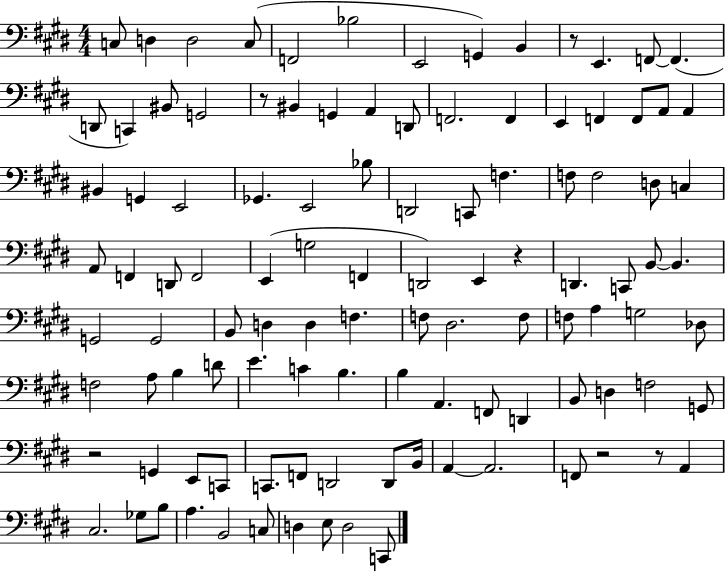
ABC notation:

X:1
T:
M:4/4
L:1/8
K:E clef=bass
=C, =D,2 =D,4 (=C, | =F,,4 _B,4 | E,,4 =G,,2) B,,2 | z E,,3 =F,,- (=F,,3 |
=D,, =C,,2) ^B,, =G,,4 | z ^B,,2 =G,,2 A,,2 =D,, | =F,,6 =F,,2 | E,,2 =F,,2 =F,, A,, A,,2 |
^B,,2 =G,,2 E,,4 | _G,,3 E,,4 _B, | =D,,4 =C,, =F,3 | =F, =F,4 =D, =C,2 |
A,, =F,,2 =D,, =F,,4 | (E,,2 =G,4 =F,,2 | =D,,4) E,,2 z2 | =D,,3 =C,, B,,- B,,3 |
=G,,4 =G,,4 | B,, =D,2 =D,2 =F,3 | =F, D,6 =F, | =F, A,2 =G,4 _D, |
=F,4 A, B,2 =D | E3 =C2 B,3 | B,2 A,,3 =F,, =D,,2 | B,, =D,2 =F,4 =G,, |
z4 =G,,2 E,, =C,, | =C,,3/2 =F,, =D,,4 =D,, B,,/2 | A,,2- A,,6 | =F,, z4 z A,,2 |
C,6 _G, B, | A,3 B,,4 =C, | =D,2 E, =D,4 =C,, |]